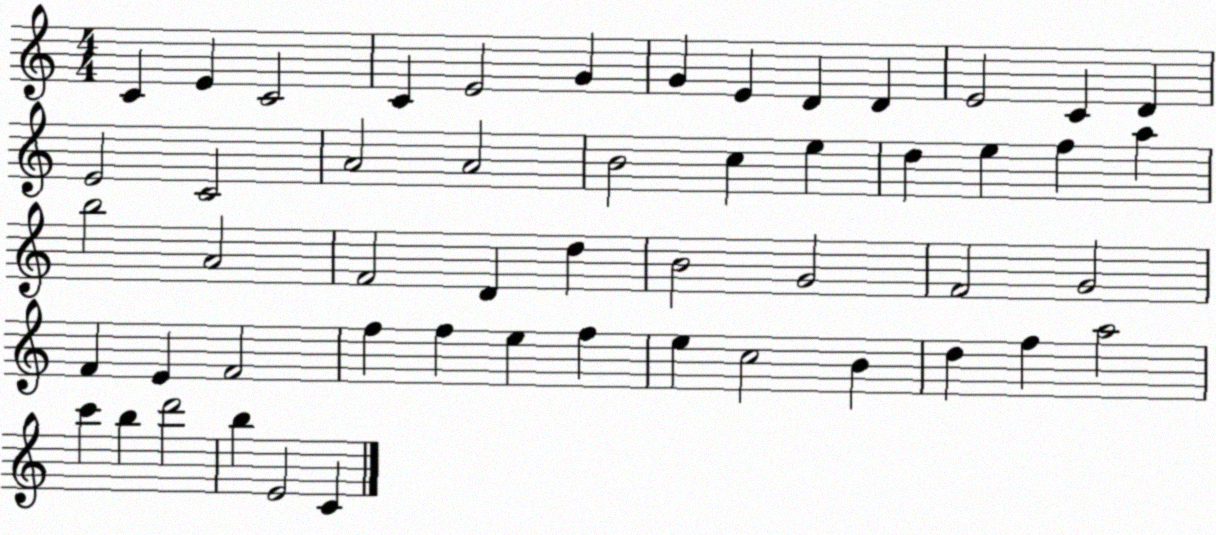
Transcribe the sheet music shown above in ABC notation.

X:1
T:
M:4/4
L:1/8
K:C
C2 E2 C4 | C2 E4 G2 | G2 E2 D2 D2 | E4 C2 D2 |
E4 C4 | A4 A4 | B4 c2 e2 | d2 e2 f2 a2 |
b4 A4 | F4 D2 d2 | B4 G4 | F4 G4 |
F2 E2 F4 | f2 f2 e2 f2 | e2 c4 B2 | d2 f2 a4 |
c'2 b2 d'4 | b2 E4 C2 |]